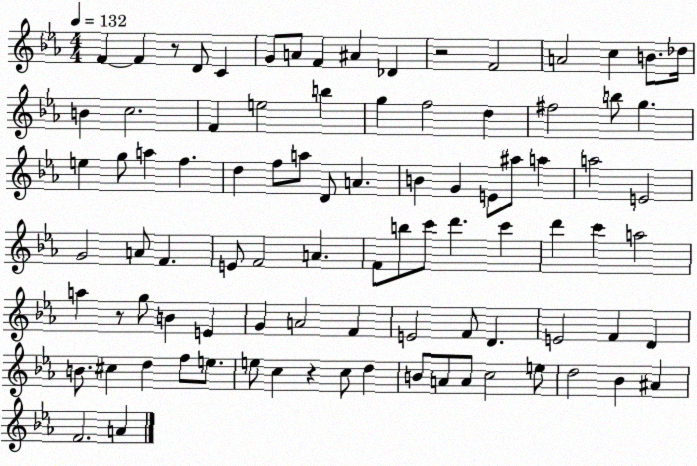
X:1
T:
M:4/4
L:1/8
Q:1/4=132
K:Eb
F2- F2 z D C2 | G =A F2 ^A2 _D2 | z4 F4 | =A4 c2 =B3/2 _d/2 |
=B2 c6 | F2 =e4 =b2 | g2 f4 d2 | ^f4 =b g3 |
=e2 g =a2 f3 | d2 f =a D =A3 | =B2 G2 =E ^a =a2 | =a4 =E4 |
G4 =A F3 | =E F4 =A3 | F =b c' d'3 c'2 | d'2 c'2 =a4 |
=a2 z g =B2 =E2 | G2 =A4 F2 | =E4 F D3 | =E4 F2 D2 |
=B3/2 ^c2 d2 f =e3/2 | =e c2 z2 c d2 | =B =A =A c4 =e | d4 B2 ^A2 |
F6 =A2 |]